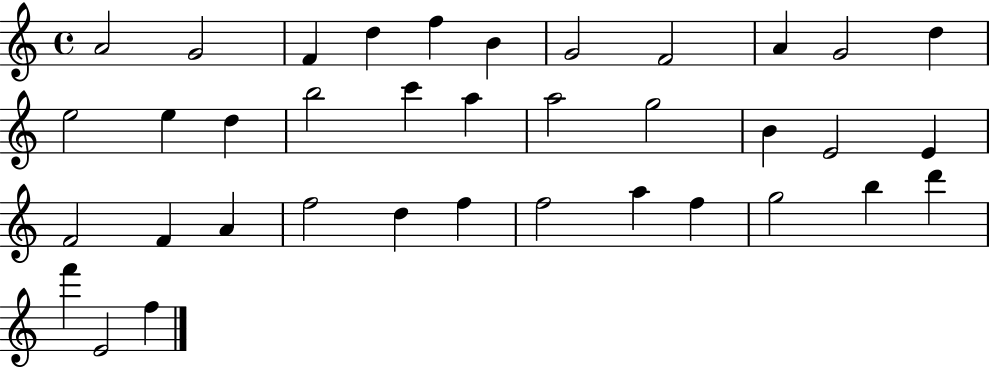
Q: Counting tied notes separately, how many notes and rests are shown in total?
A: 37